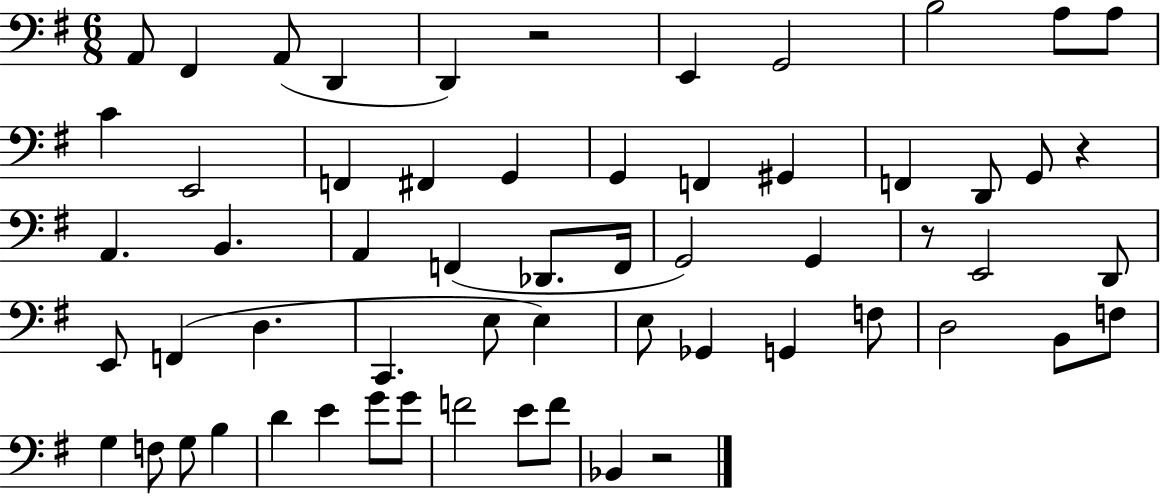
{
  \clef bass
  \numericTimeSignature
  \time 6/8
  \key g \major
  a,8 fis,4 a,8( d,4 | d,4) r2 | e,4 g,2 | b2 a8 a8 | \break c'4 e,2 | f,4 fis,4 g,4 | g,4 f,4 gis,4 | f,4 d,8 g,8 r4 | \break a,4. b,4. | a,4 f,4( des,8. f,16 | g,2) g,4 | r8 e,2 d,8 | \break e,8 f,4( d4. | c,4. e8 e4) | e8 ges,4 g,4 f8 | d2 b,8 f8 | \break g4 f8 g8 b4 | d'4 e'4 g'8 g'8 | f'2 e'8 f'8 | bes,4 r2 | \break \bar "|."
}